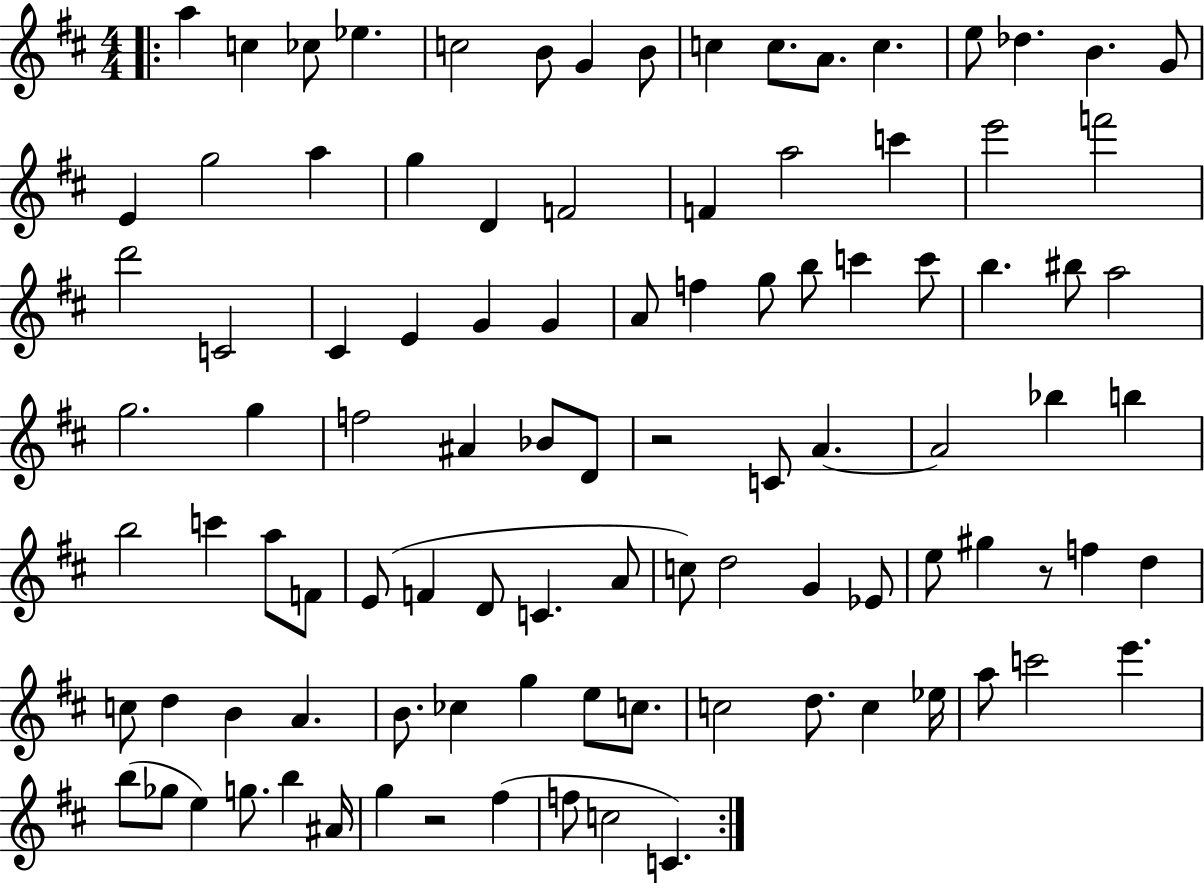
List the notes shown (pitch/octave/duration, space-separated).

A5/q C5/q Cb5/e Eb5/q. C5/h B4/e G4/q B4/e C5/q C5/e. A4/e. C5/q. E5/e Db5/q. B4/q. G4/e E4/q G5/h A5/q G5/q D4/q F4/h F4/q A5/h C6/q E6/h F6/h D6/h C4/h C#4/q E4/q G4/q G4/q A4/e F5/q G5/e B5/e C6/q C6/e B5/q. B#5/e A5/h G5/h. G5/q F5/h A#4/q Bb4/e D4/e R/h C4/e A4/q. A4/h Bb5/q B5/q B5/h C6/q A5/e F4/e E4/e F4/q D4/e C4/q. A4/e C5/e D5/h G4/q Eb4/e E5/e G#5/q R/e F5/q D5/q C5/e D5/q B4/q A4/q. B4/e. Cb5/q G5/q E5/e C5/e. C5/h D5/e. C5/q Eb5/s A5/e C6/h E6/q. B5/e Gb5/e E5/q G5/e. B5/q A#4/s G5/q R/h F#5/q F5/e C5/h C4/q.